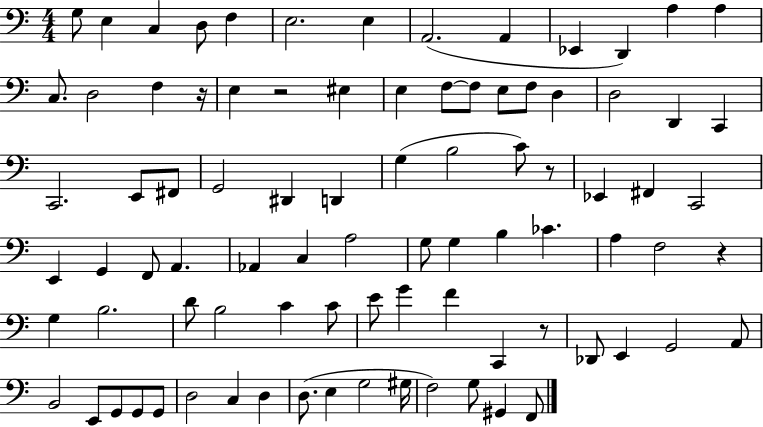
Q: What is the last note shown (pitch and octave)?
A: F2